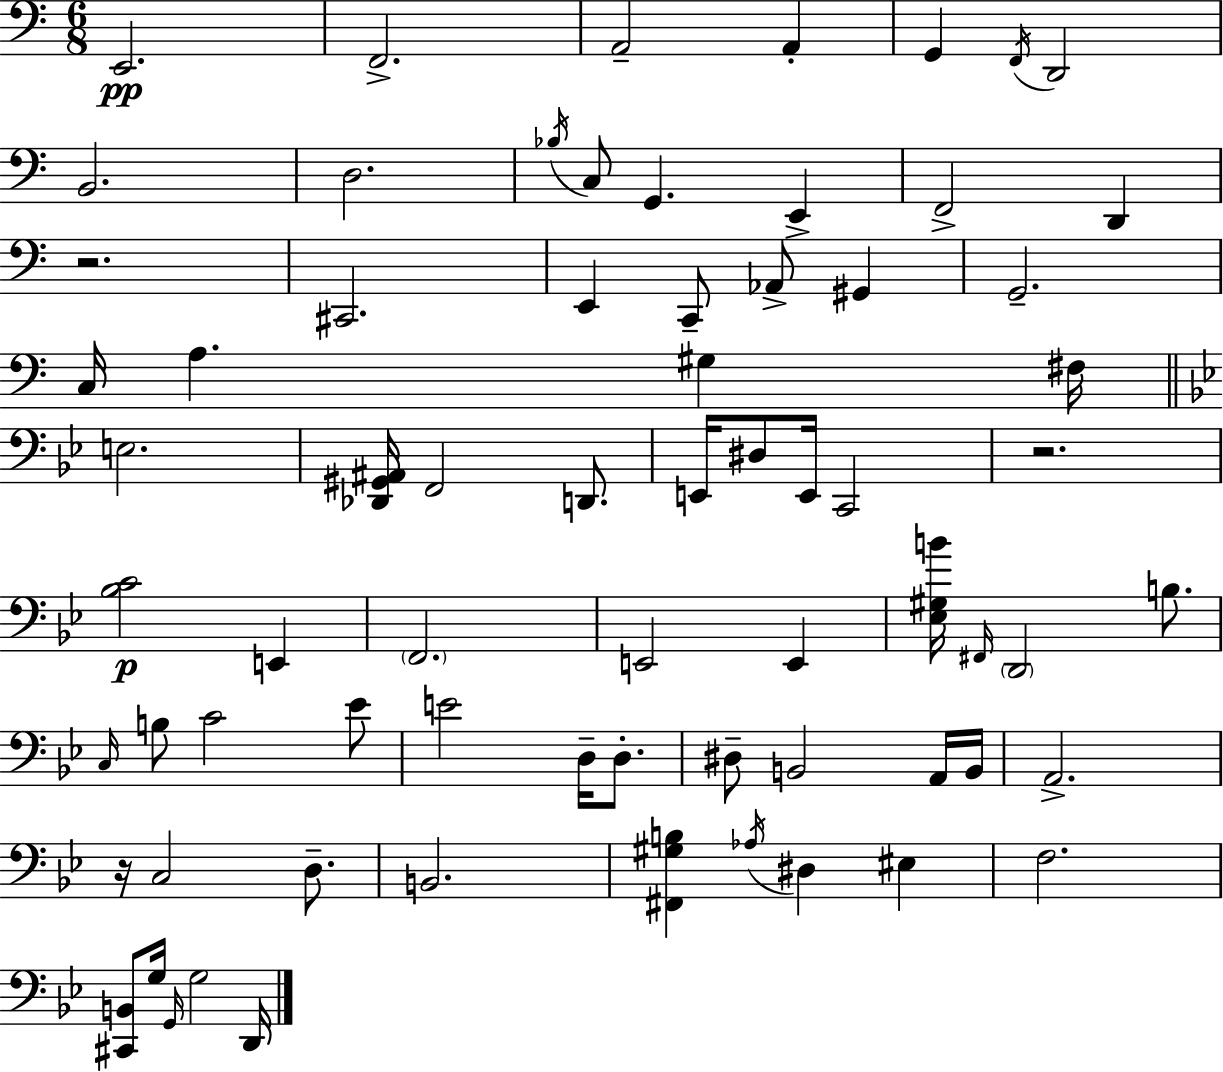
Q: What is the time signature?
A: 6/8